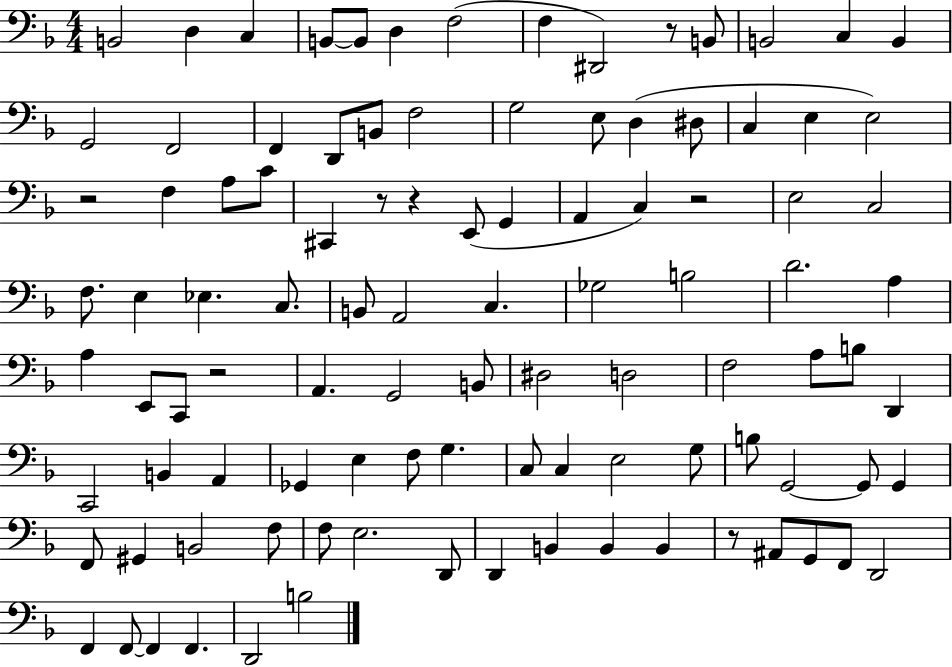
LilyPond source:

{
  \clef bass
  \numericTimeSignature
  \time 4/4
  \key f \major
  b,2 d4 c4 | b,8~ b,8 d4 f2( | f4 dis,2) r8 b,8 | b,2 c4 b,4 | \break g,2 f,2 | f,4 d,8 b,8 f2 | g2 e8 d4( dis8 | c4 e4 e2) | \break r2 f4 a8 c'8 | cis,4 r8 r4 e,8( g,4 | a,4 c4) r2 | e2 c2 | \break f8. e4 ees4. c8. | b,8 a,2 c4. | ges2 b2 | d'2. a4 | \break a4 e,8 c,8 r2 | a,4. g,2 b,8 | dis2 d2 | f2 a8 b8 d,4 | \break c,2 b,4 a,4 | ges,4 e4 f8 g4. | c8 c4 e2 g8 | b8 g,2~ g,8 g,4 | \break f,8 gis,4 b,2 f8 | f8 e2. d,8 | d,4 b,4 b,4 b,4 | r8 ais,8 g,8 f,8 d,2 | \break f,4 f,8~ f,4 f,4. | d,2 b2 | \bar "|."
}